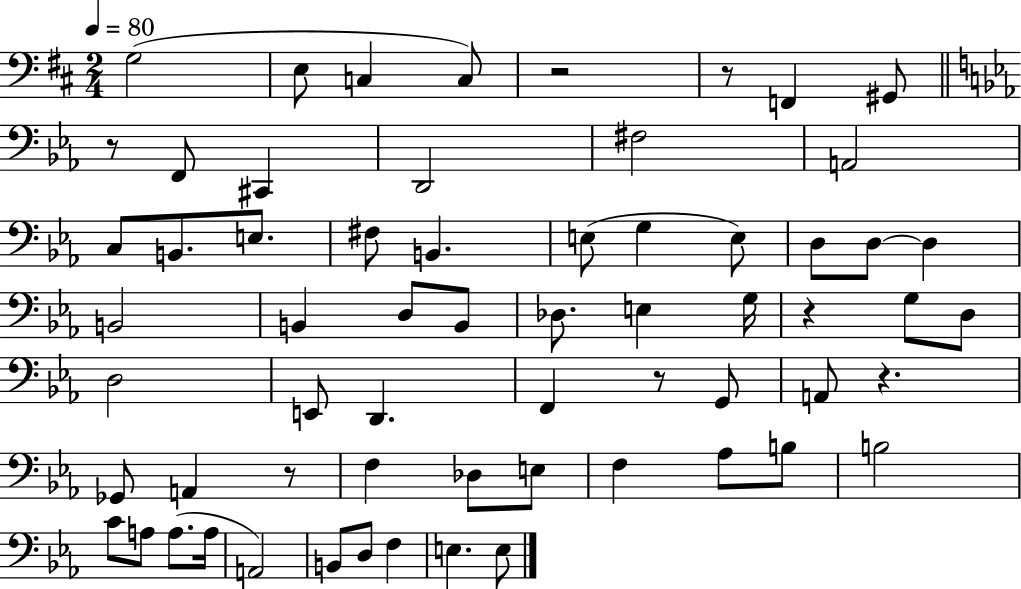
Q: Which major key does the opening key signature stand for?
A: D major